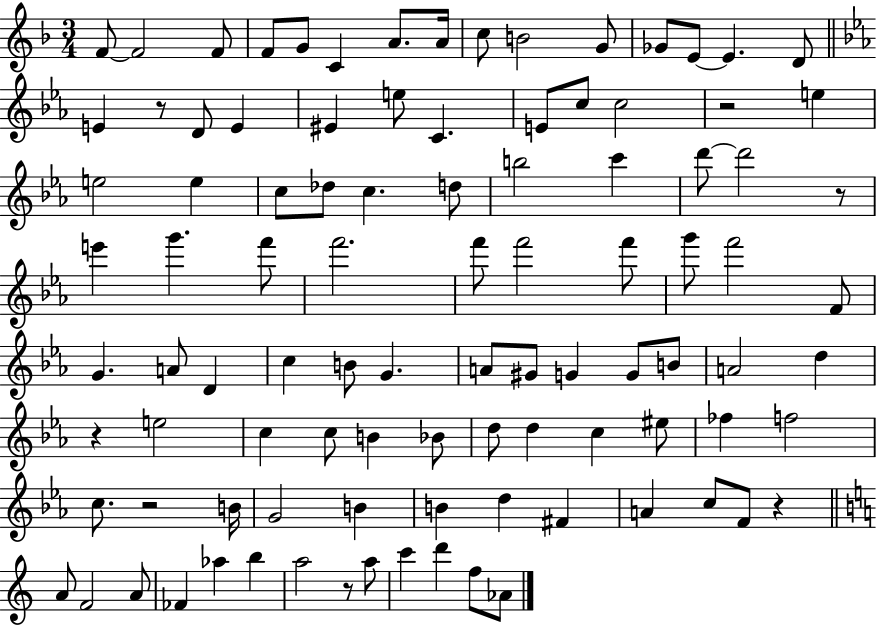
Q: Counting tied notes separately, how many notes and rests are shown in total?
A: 98